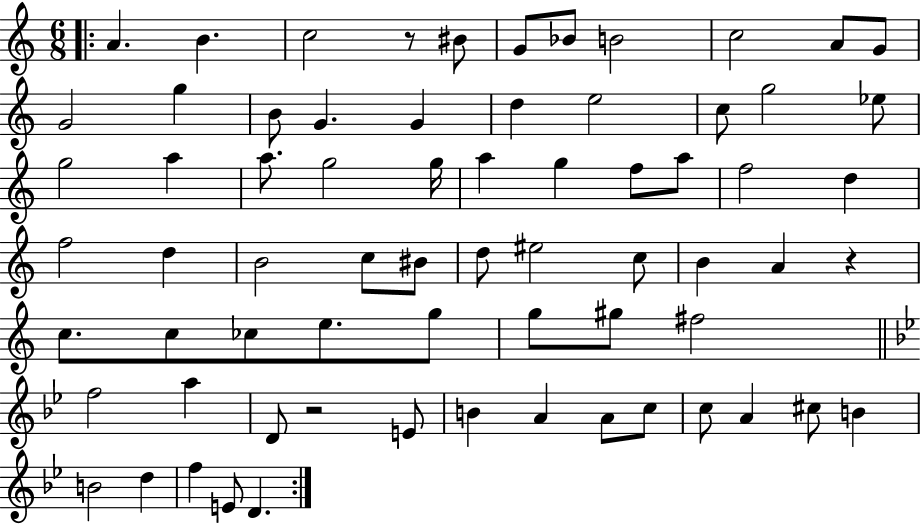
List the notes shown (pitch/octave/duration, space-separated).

A4/q. B4/q. C5/h R/e B#4/e G4/e Bb4/e B4/h C5/h A4/e G4/e G4/h G5/q B4/e G4/q. G4/q D5/q E5/h C5/e G5/h Eb5/e G5/h A5/q A5/e. G5/h G5/s A5/q G5/q F5/e A5/e F5/h D5/q F5/h D5/q B4/h C5/e B#4/e D5/e E#5/h C5/e B4/q A4/q R/q C5/e. C5/e Cb5/e E5/e. G5/e G5/e G#5/e F#5/h F5/h A5/q D4/e R/h E4/e B4/q A4/q A4/e C5/e C5/e A4/q C#5/e B4/q B4/h D5/q F5/q E4/e D4/q.